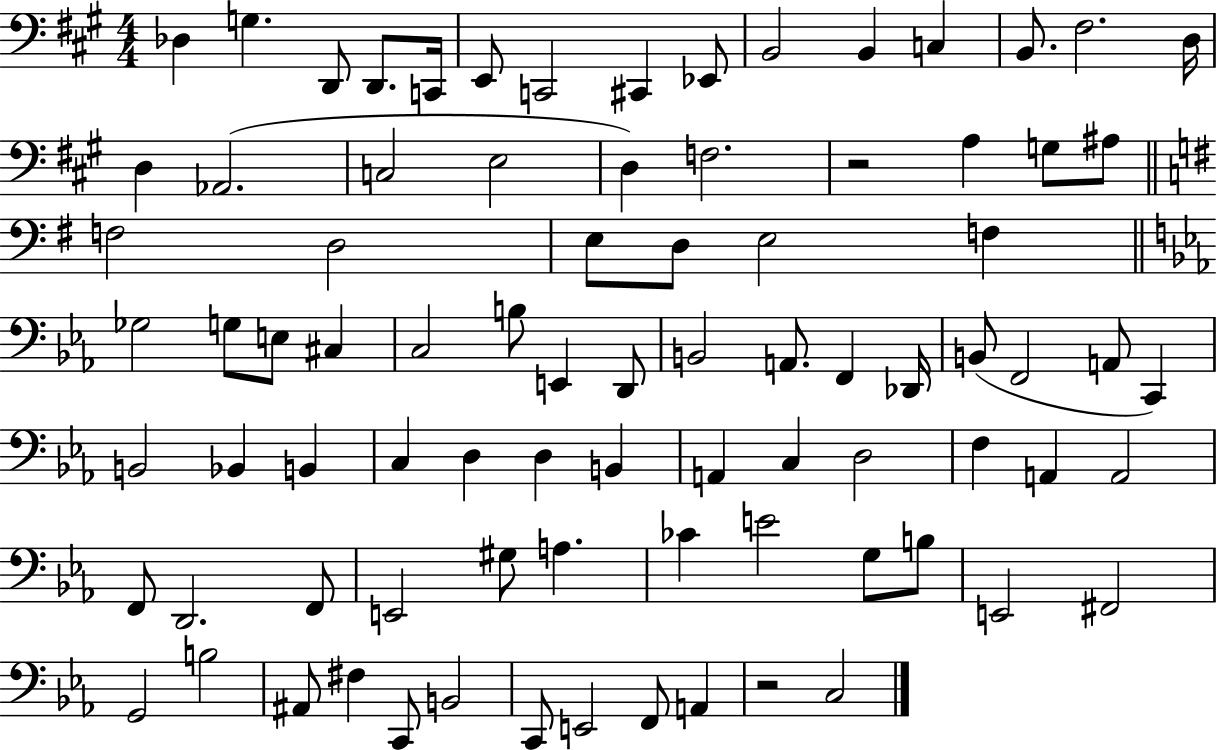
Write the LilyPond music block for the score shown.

{
  \clef bass
  \numericTimeSignature
  \time 4/4
  \key a \major
  des4 g4. d,8 d,8. c,16 | e,8 c,2 cis,4 ees,8 | b,2 b,4 c4 | b,8. fis2. d16 | \break d4 aes,2.( | c2 e2 | d4) f2. | r2 a4 g8 ais8 | \break \bar "||" \break \key g \major f2 d2 | e8 d8 e2 f4 | \bar "||" \break \key ees \major ges2 g8 e8 cis4 | c2 b8 e,4 d,8 | b,2 a,8. f,4 des,16 | b,8( f,2 a,8 c,4) | \break b,2 bes,4 b,4 | c4 d4 d4 b,4 | a,4 c4 d2 | f4 a,4 a,2 | \break f,8 d,2. f,8 | e,2 gis8 a4. | ces'4 e'2 g8 b8 | e,2 fis,2 | \break g,2 b2 | ais,8 fis4 c,8 b,2 | c,8 e,2 f,8 a,4 | r2 c2 | \break \bar "|."
}